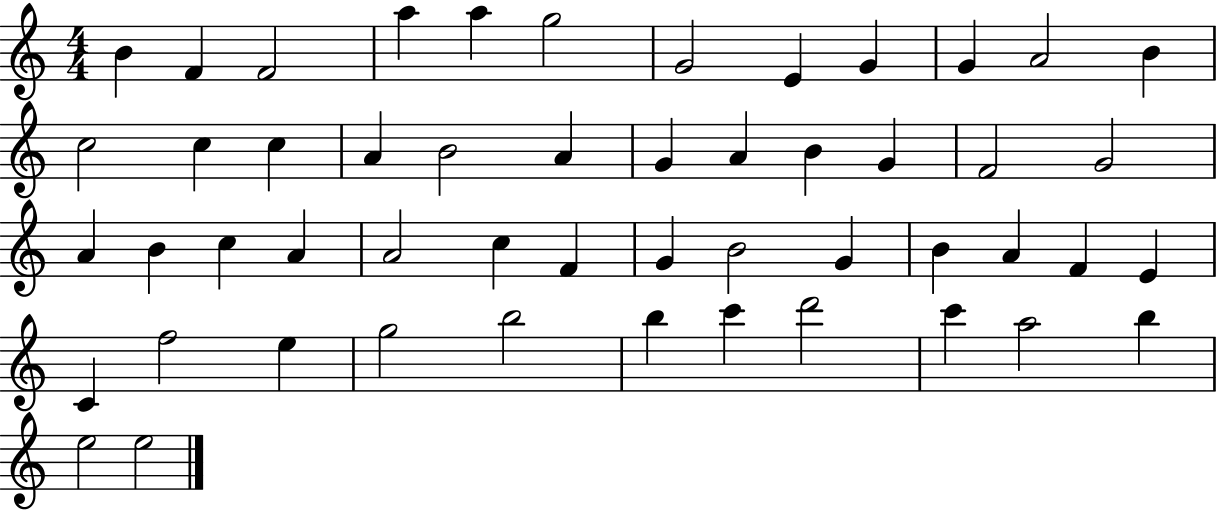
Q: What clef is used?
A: treble